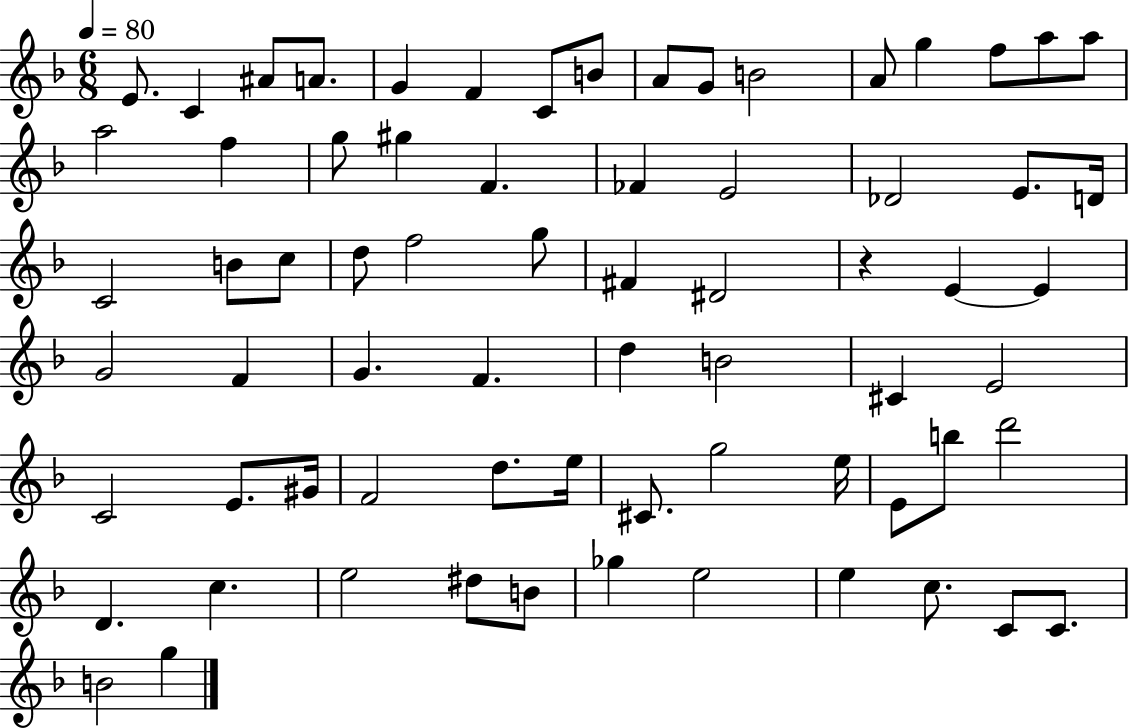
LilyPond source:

{
  \clef treble
  \numericTimeSignature
  \time 6/8
  \key f \major
  \tempo 4 = 80
  e'8. c'4 ais'8 a'8. | g'4 f'4 c'8 b'8 | a'8 g'8 b'2 | a'8 g''4 f''8 a''8 a''8 | \break a''2 f''4 | g''8 gis''4 f'4. | fes'4 e'2 | des'2 e'8. d'16 | \break c'2 b'8 c''8 | d''8 f''2 g''8 | fis'4 dis'2 | r4 e'4~ e'4 | \break g'2 f'4 | g'4. f'4. | d''4 b'2 | cis'4 e'2 | \break c'2 e'8. gis'16 | f'2 d''8. e''16 | cis'8. g''2 e''16 | e'8 b''8 d'''2 | \break d'4. c''4. | e''2 dis''8 b'8 | ges''4 e''2 | e''4 c''8. c'8 c'8. | \break b'2 g''4 | \bar "|."
}